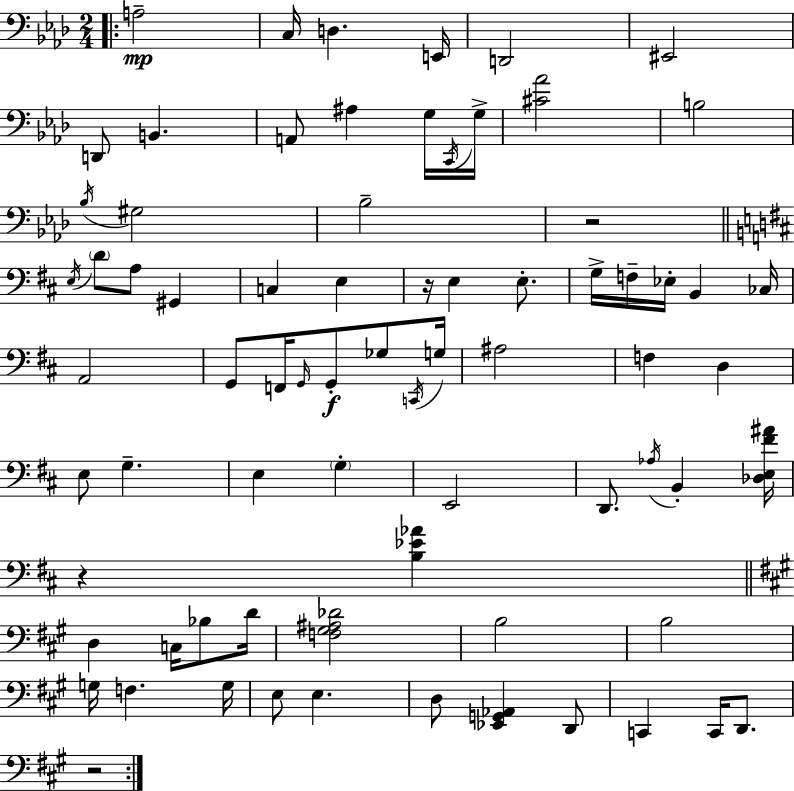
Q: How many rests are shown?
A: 4